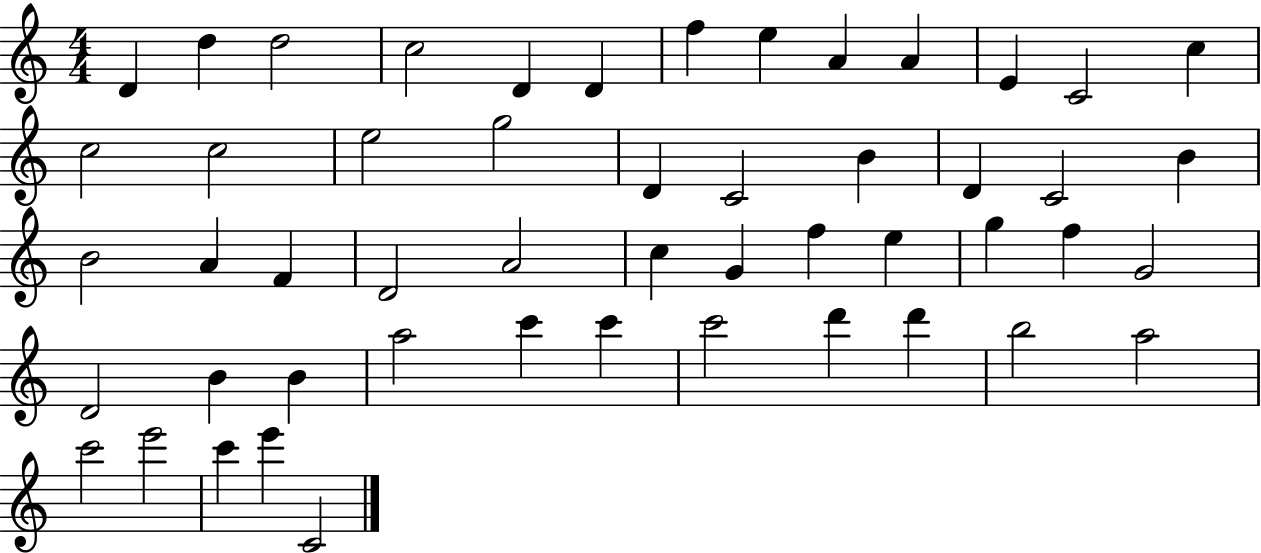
{
  \clef treble
  \numericTimeSignature
  \time 4/4
  \key c \major
  d'4 d''4 d''2 | c''2 d'4 d'4 | f''4 e''4 a'4 a'4 | e'4 c'2 c''4 | \break c''2 c''2 | e''2 g''2 | d'4 c'2 b'4 | d'4 c'2 b'4 | \break b'2 a'4 f'4 | d'2 a'2 | c''4 g'4 f''4 e''4 | g''4 f''4 g'2 | \break d'2 b'4 b'4 | a''2 c'''4 c'''4 | c'''2 d'''4 d'''4 | b''2 a''2 | \break c'''2 e'''2 | c'''4 e'''4 c'2 | \bar "|."
}